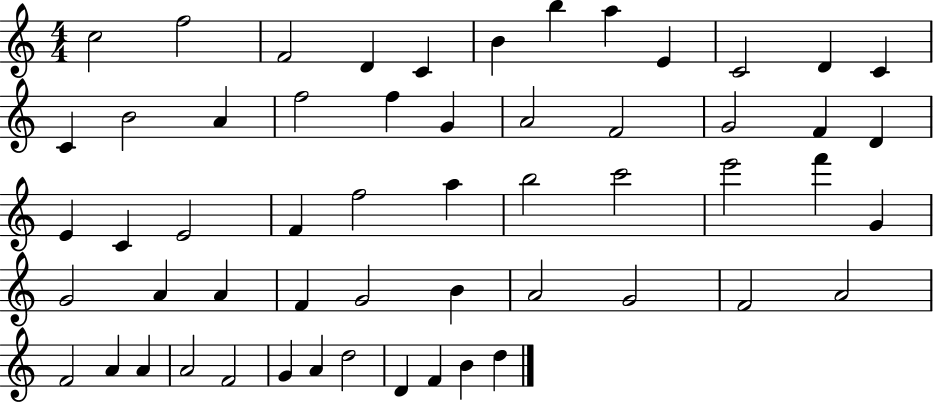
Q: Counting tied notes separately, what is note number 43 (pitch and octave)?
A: F4